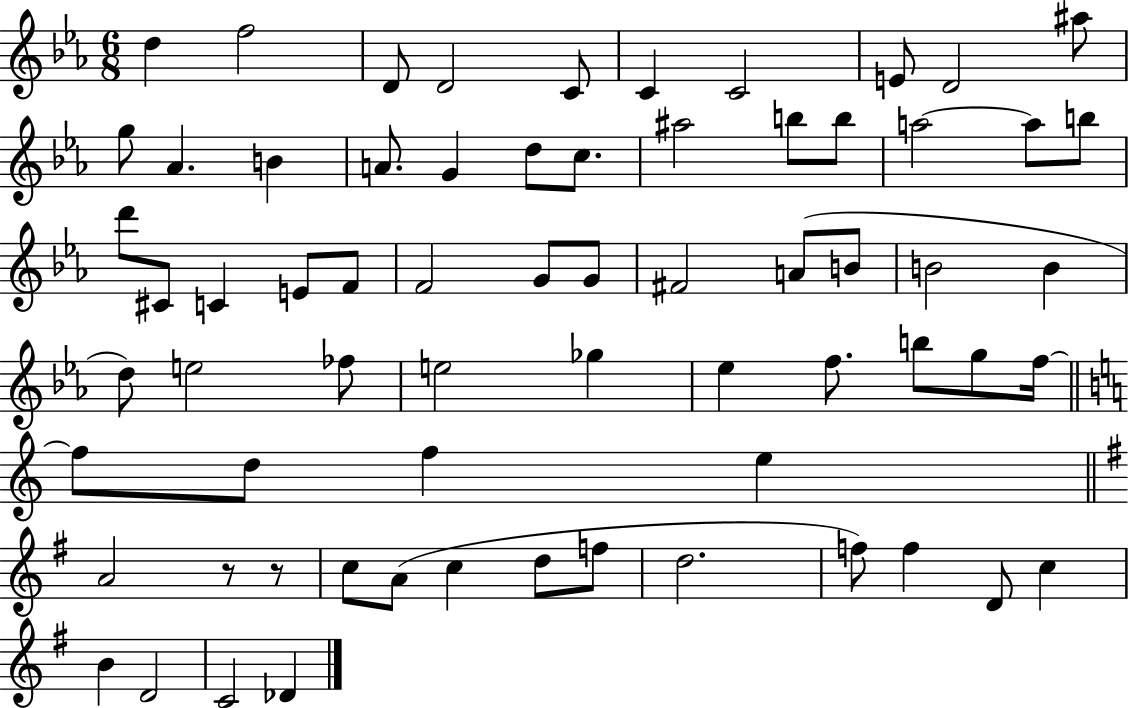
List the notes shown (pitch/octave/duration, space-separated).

D5/q F5/h D4/e D4/h C4/e C4/q C4/h E4/e D4/h A#5/e G5/e Ab4/q. B4/q A4/e. G4/q D5/e C5/e. A#5/h B5/e B5/e A5/h A5/e B5/e D6/e C#4/e C4/q E4/e F4/e F4/h G4/e G4/e F#4/h A4/e B4/e B4/h B4/q D5/e E5/h Fb5/e E5/h Gb5/q Eb5/q F5/e. B5/e G5/e F5/s F5/e D5/e F5/q E5/q A4/h R/e R/e C5/e A4/e C5/q D5/e F5/e D5/h. F5/e F5/q D4/e C5/q B4/q D4/h C4/h Db4/q